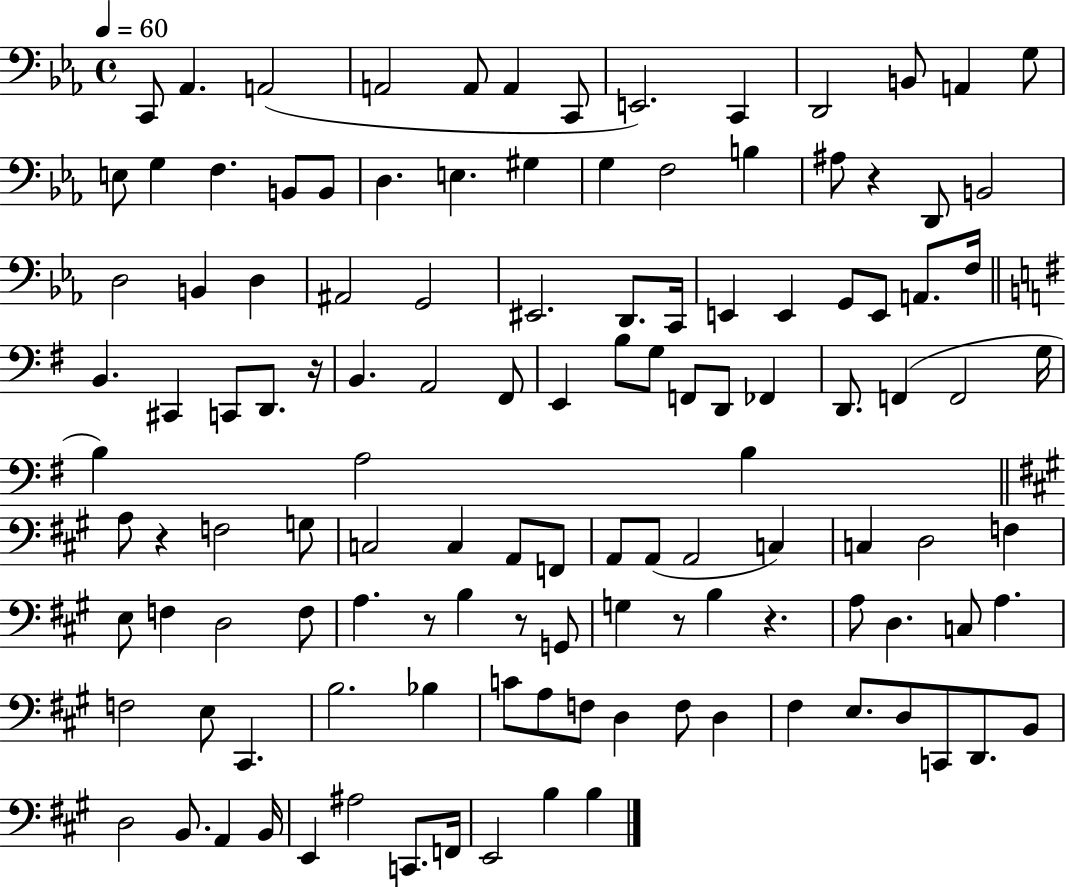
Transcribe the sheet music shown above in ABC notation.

X:1
T:
M:C
L:1/8
Q:1/4=60
K:Eb clef=bass
C,, A,,3 (=A,,4 | =A,,4 =A,, =A,,2 C,, | =E,,6) C,,2 | D,,4 =B,, =A,,2 G, |
=E, G,2 F,3 =B,, =B,, | D,3 =E,3 ^G,2 | G,2 F,4 =B,2 | ^A, z2 D,, =B,,4 |
D,4 =B,,2 D,2 | ^A,,4 G,,4 | ^E,,6 D,,3/2 C,,/2 | =E,,2 =E,,2 G,, =E,, =A,,3/2 F,/2 ||
K:G clef=bass
B,,3 ^C,,2 =C,, D,,3/2 z/2 | B,,3 A,,4 F,, | E,,2 B, G, =F,, D,, _F,,2 | D,,3/2 (=F,,2 =F,,4 G,/2 |
B,2) A,4 B,2 ||
K:A clef=bass
A, z2 =F,4 =G, | =C,4 =C,2 A,, =F,, | A,, (A,, A,,4 =C,2) | =C,2 D,4 =F,2 |
E, =F,2 D,4 =F, | A,3 z B,2 z =G,, | =G,2 z B,2 z3 | A, D,3 =C, A,3 |
=F,4 E, C,,3 | B,6 _B,2 | =C A, =F, D,2 =F, D,2 | F,2 E,3/2 D, =C,, D,,3/2 B,, |
D,4 B,,3/2 A,,2 B,,/2 | E,,2 ^A,4 =C,,3/2 =F,,/2 | E,,4 B,2 B,2 |]